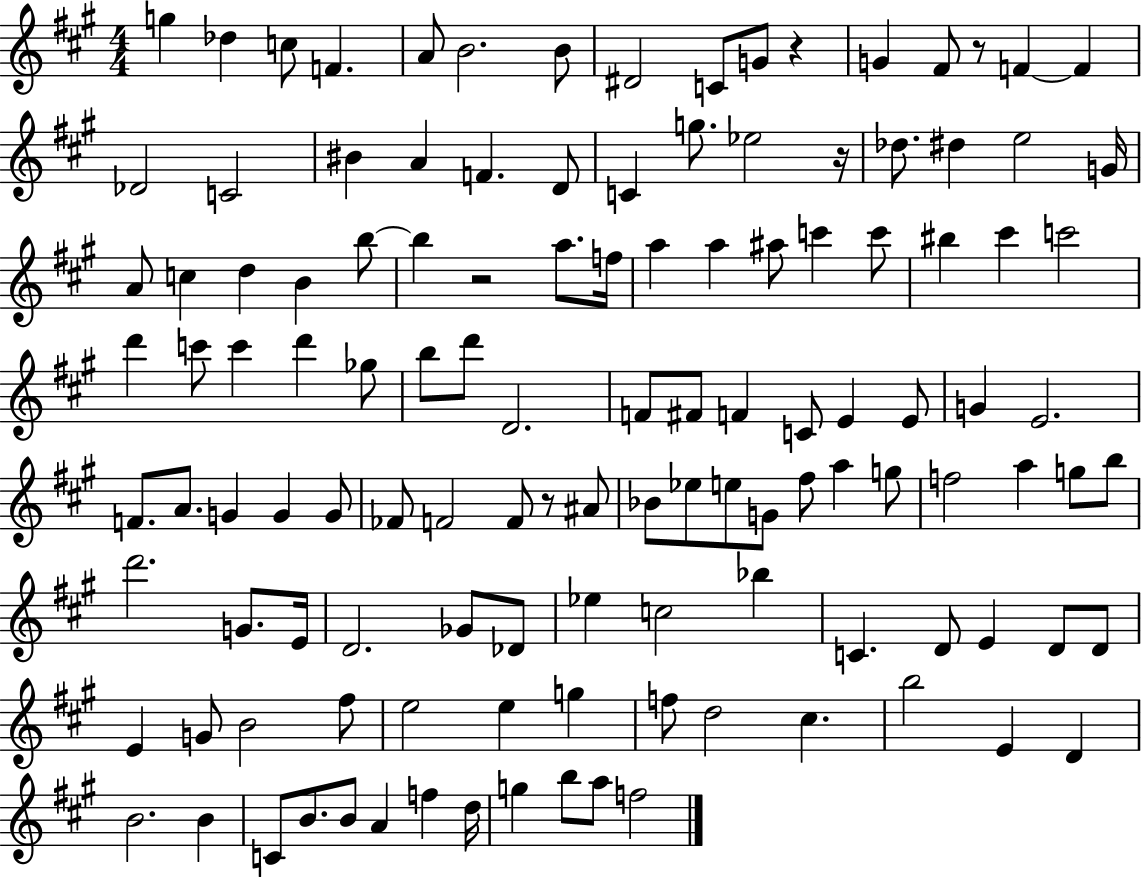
X:1
T:
M:4/4
L:1/8
K:A
=g2 _d2 =c =F3 | A B6 B | ^D4 =C =G z2 | =G2 F z =F2- =F2 |
_D4 =C4 | ^B2 A2 =F3 D | =C2 =g3/2 _e4 z/2 | _d3/2 ^d2 e4 =G/2 |
A =c2 d2 B2 b- | b2 z4 a3/2 =f/2 | a2 a2 ^a =c'2 =c' | ^b2 c'2 =c'4 |
d'2 =c' =c'2 d'2 _g | b d' D6 | =F ^F =F2 =C E2 E | =G2 E6 |
=F3/2 A3/2 =G2 =G2 =G | _F =F4 =F z ^A | _B _e =e =G f a2 =g | =f4 a2 =g b |
d'6 =G3/2 E/2 | D6 _G _D | _e2 =c4 _b2 | =C3 D E2 D D |
E2 =G B4 f | e4 e2 =g2 | =f d4 c3 | b4 E2 D2 |
B6 B2 | =C B3/2 B A2 =f2 d/2 | =g2 b a =f4 |]